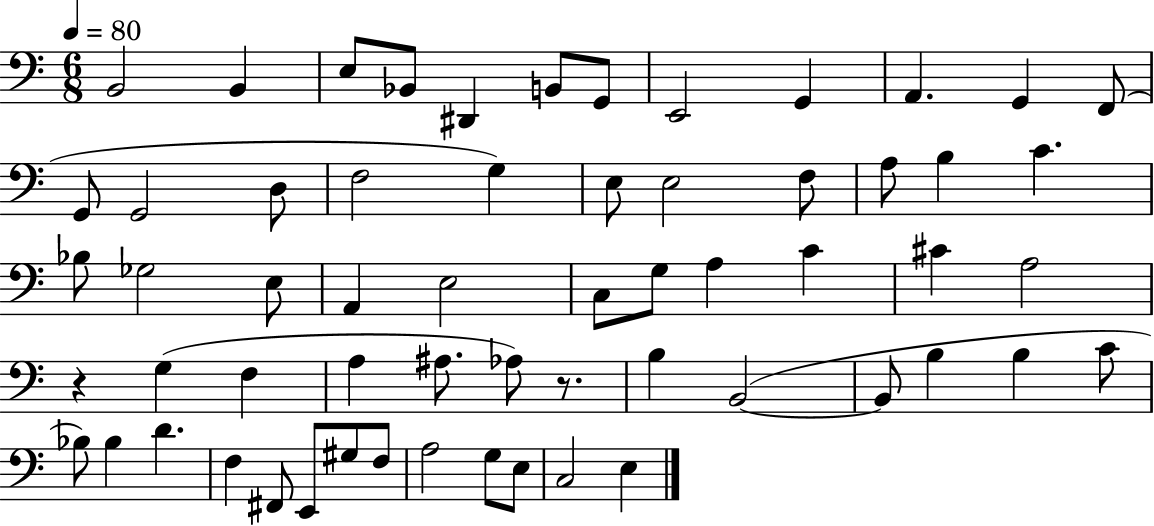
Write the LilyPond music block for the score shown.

{
  \clef bass
  \numericTimeSignature
  \time 6/8
  \key c \major
  \tempo 4 = 80
  b,2 b,4 | e8 bes,8 dis,4 b,8 g,8 | e,2 g,4 | a,4. g,4 f,8( | \break g,8 g,2 d8 | f2 g4) | e8 e2 f8 | a8 b4 c'4. | \break bes8 ges2 e8 | a,4 e2 | c8 g8 a4 c'4 | cis'4 a2 | \break r4 g4( f4 | a4 ais8. aes8) r8. | b4 b,2~( | b,8 b4 b4 c'8 | \break bes8) bes4 d'4. | f4 fis,8 e,8 gis8 f8 | a2 g8 e8 | c2 e4 | \break \bar "|."
}